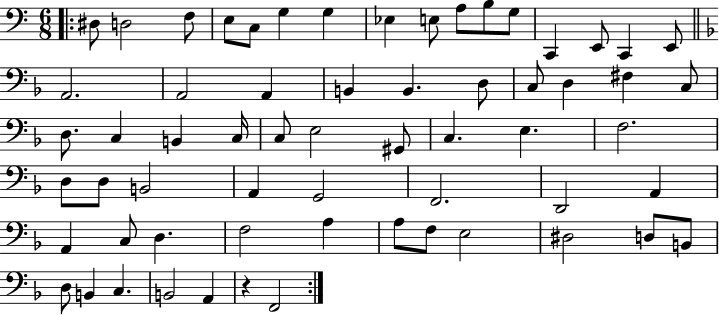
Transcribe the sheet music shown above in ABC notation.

X:1
T:
M:6/8
L:1/8
K:C clef=bass
|: ^D, =D,4 F, | E, C, G,2 G,2 | _E,2 =E, A, B, G, | C,,2 E,, C,,2 E,, ||
K:Dm clef=bass
A,,6 | A,,4 A,,2 | =B,,2 =B,,3 D, | C, D,2 ^F,2 C, |
D,3/2 C,2 =B,,2 C,/2 | C, E,4 ^G,, | C,3 E,3 | F,6 |
D, D, =B,,4 | A,,2 G,,4 | F,,6 | D,,4 A,,2 |
A,,2 C, D,3 | F,4 A,2 | A, F, E,4 | ^D,4 =D, =B,, |
D, =B,,2 C,3 | =B,,4 A,,2 | z2 F,,4 :|